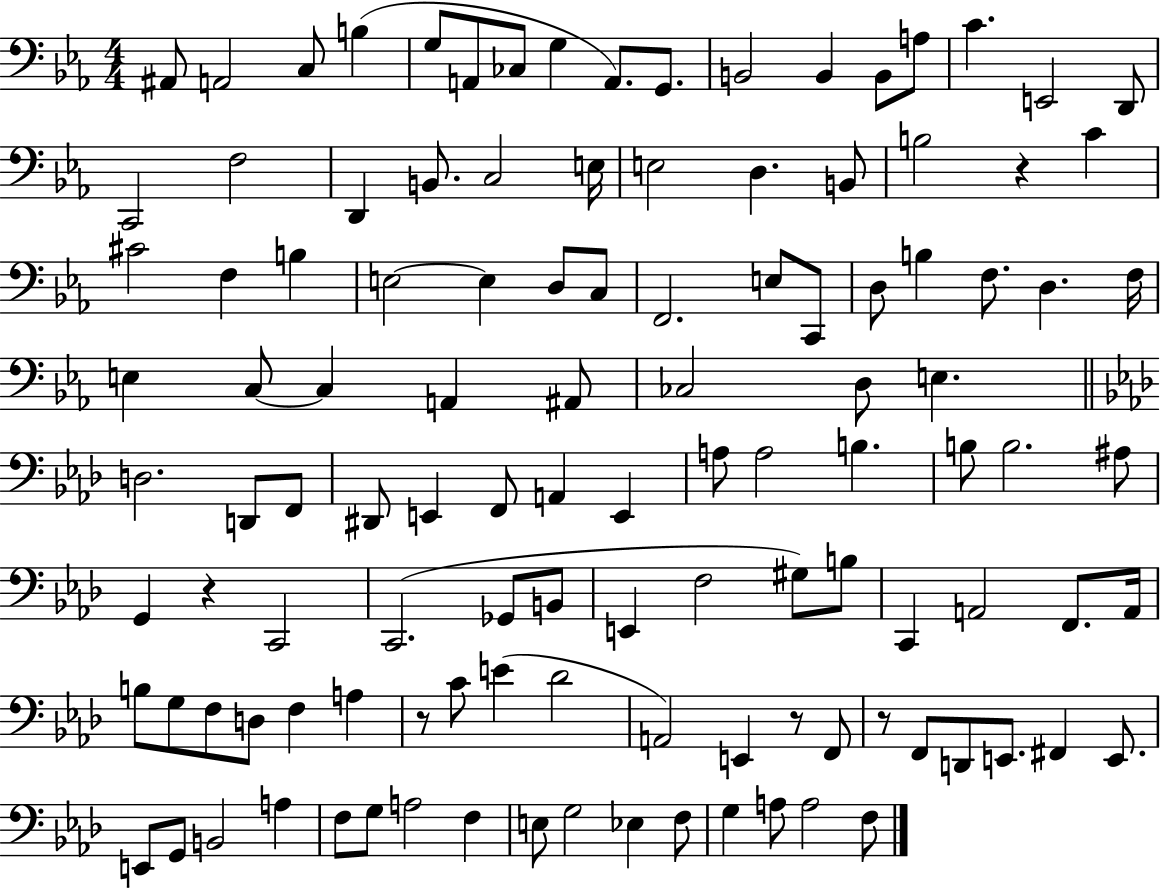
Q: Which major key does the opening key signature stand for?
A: Eb major